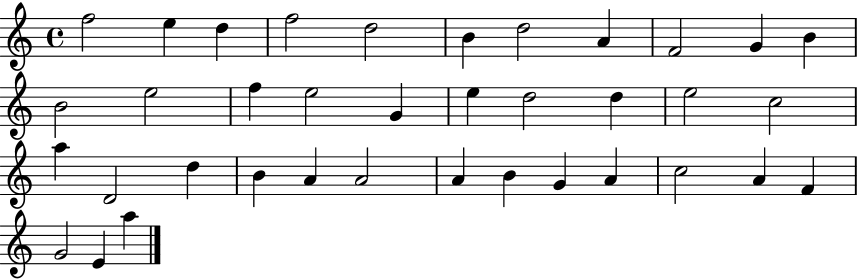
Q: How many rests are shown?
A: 0